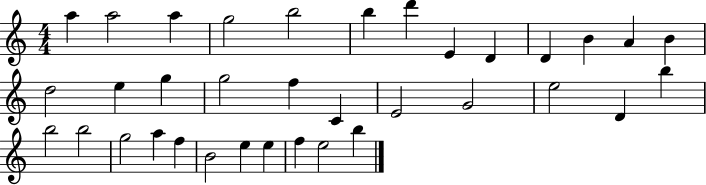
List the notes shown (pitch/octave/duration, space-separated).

A5/q A5/h A5/q G5/h B5/h B5/q D6/q E4/q D4/q D4/q B4/q A4/q B4/q D5/h E5/q G5/q G5/h F5/q C4/q E4/h G4/h E5/h D4/q B5/q B5/h B5/h G5/h A5/q F5/q B4/h E5/q E5/q F5/q E5/h B5/q